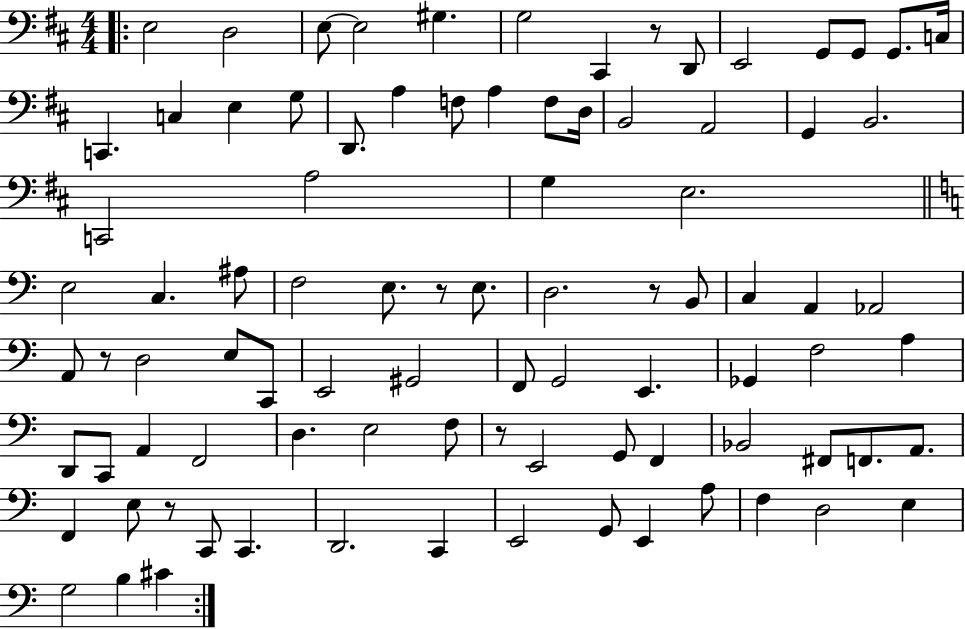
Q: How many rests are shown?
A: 6